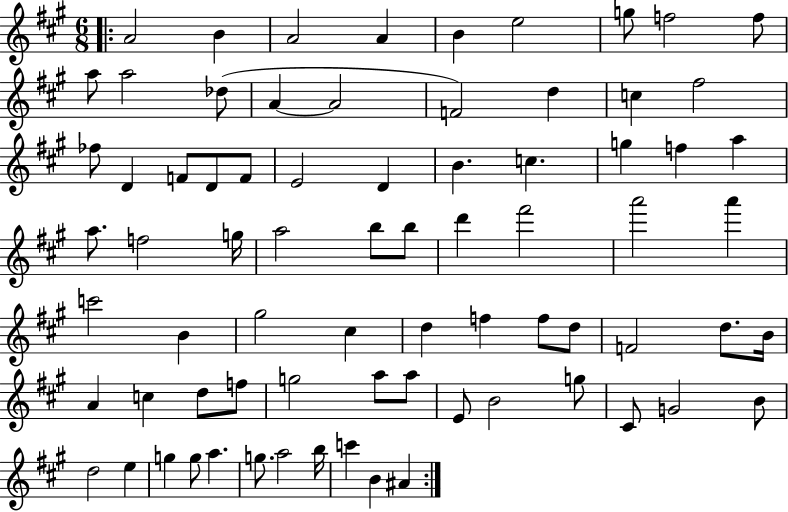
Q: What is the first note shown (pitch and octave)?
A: A4